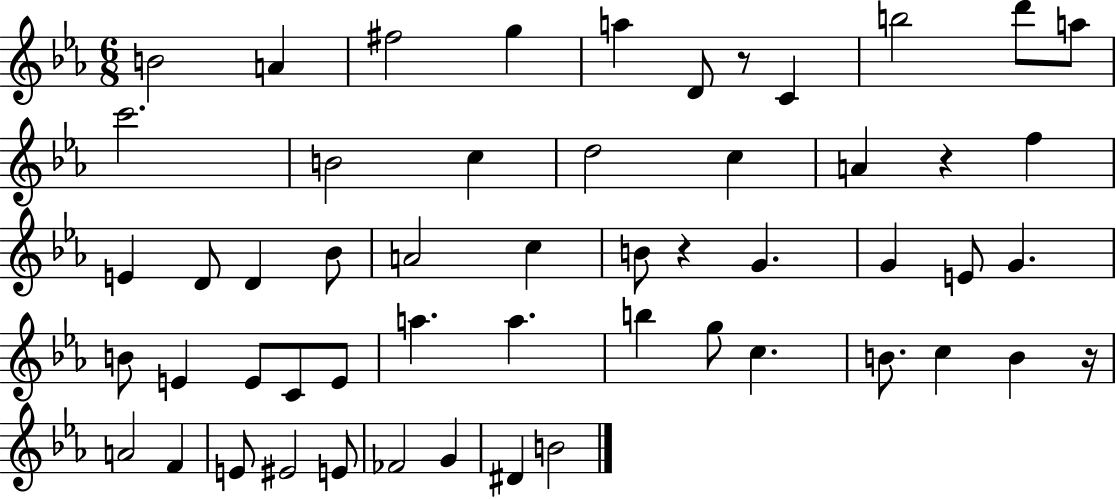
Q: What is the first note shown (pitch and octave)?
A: B4